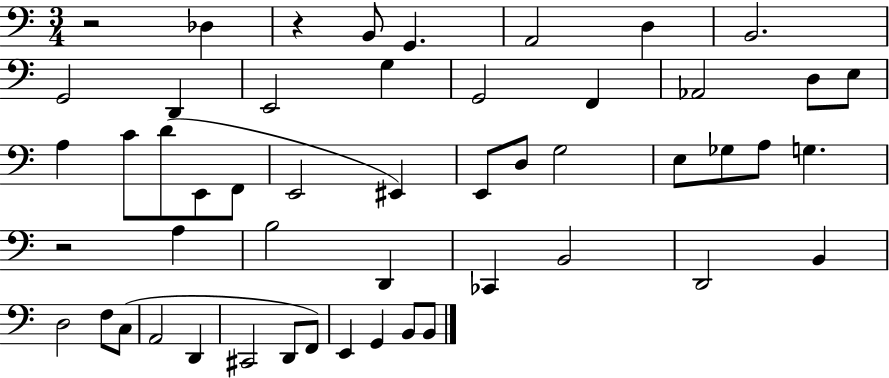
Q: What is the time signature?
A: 3/4